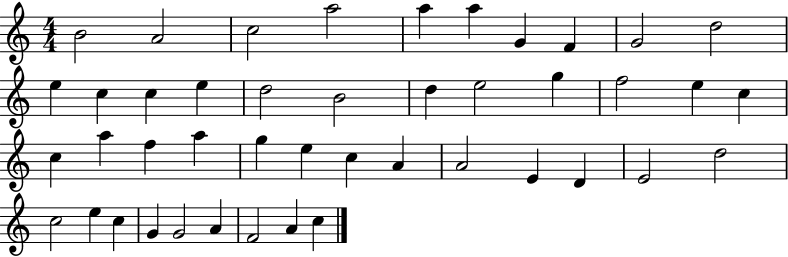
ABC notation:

X:1
T:
M:4/4
L:1/8
K:C
B4 A4 | c4 a4 | a2 a2 G2 F2 | G4 d4 |
e2 c2 c2 e2 | d4 B4 | d2 e4 g2 | f4 e2 c2 |
c2 a2 f2 a2 | g2 e2 c2 A2 | A4 E2 D2 | E4 d4 |
c4 e2 c2 | G2 G4 A2 | F4 A2 c2 |]